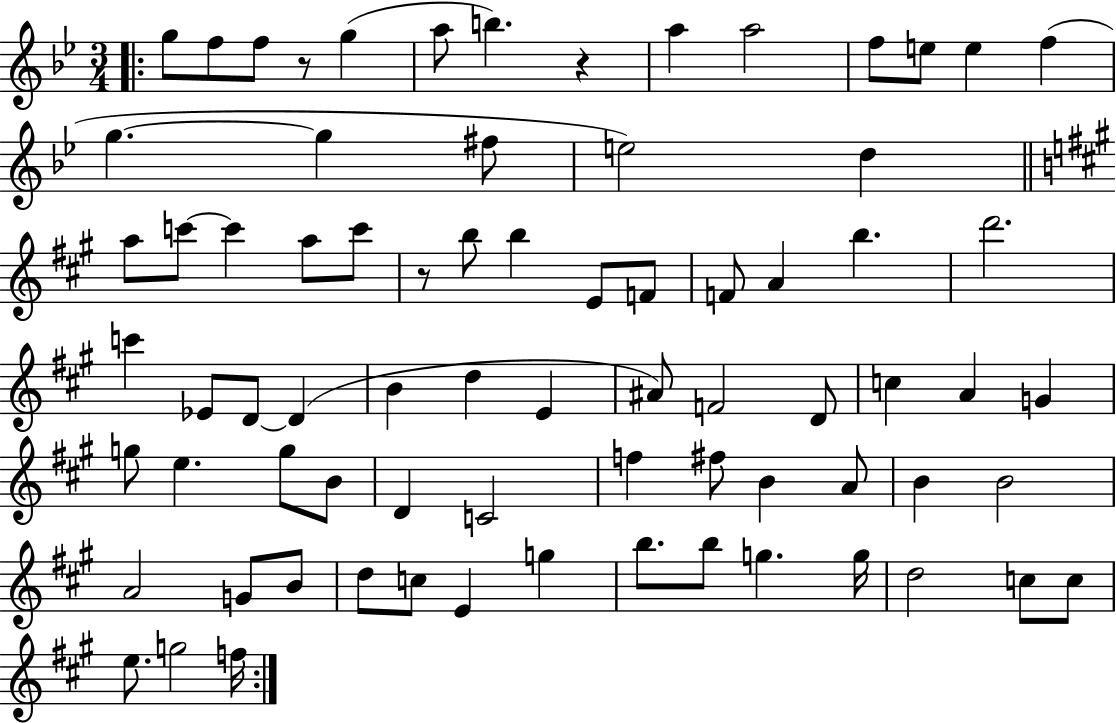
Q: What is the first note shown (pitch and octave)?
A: G5